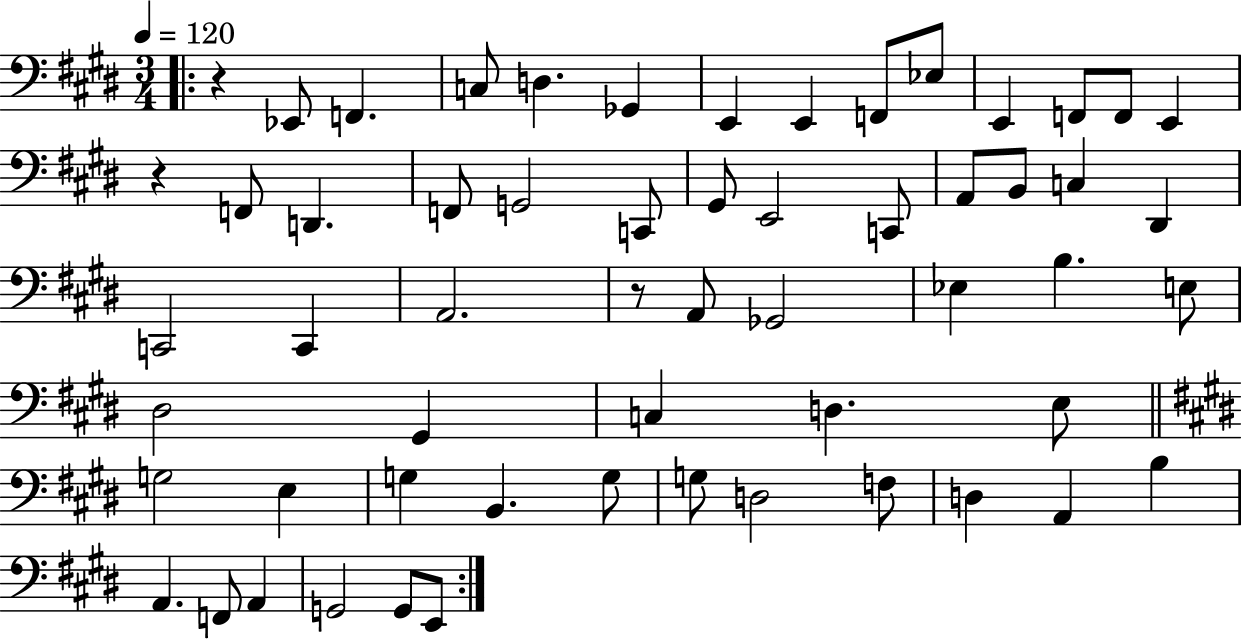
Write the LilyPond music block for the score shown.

{
  \clef bass
  \numericTimeSignature
  \time 3/4
  \key e \major
  \tempo 4 = 120
  \repeat volta 2 { \bar ".|:" r4 ees,8 f,4. | c8 d4. ges,4 | e,4 e,4 f,8 ees8 | e,4 f,8 f,8 e,4 | \break r4 f,8 d,4. | f,8 g,2 c,8 | gis,8 e,2 c,8 | a,8 b,8 c4 dis,4 | \break c,2 c,4 | a,2. | r8 a,8 ges,2 | ees4 b4. e8 | \break dis2 gis,4 | c4 d4. e8 | \bar "||" \break \key e \major g2 e4 | g4 b,4. g8 | g8 d2 f8 | d4 a,4 b4 | \break a,4. f,8 a,4 | g,2 g,8 e,8 | }
}